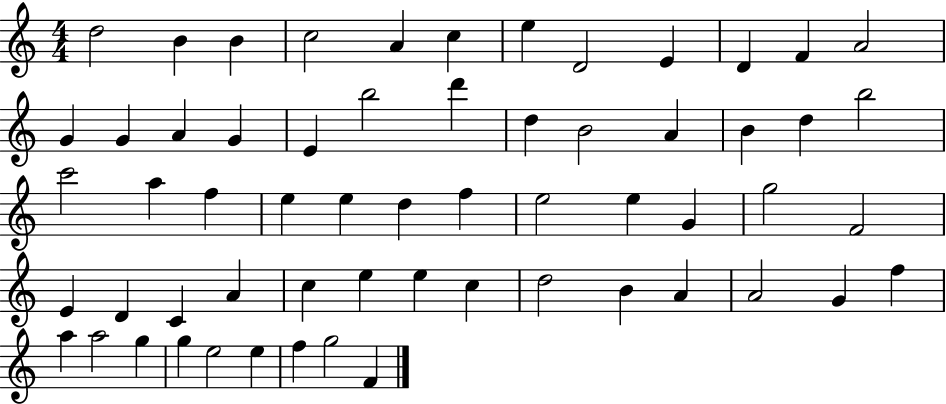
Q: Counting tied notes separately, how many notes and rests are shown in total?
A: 60